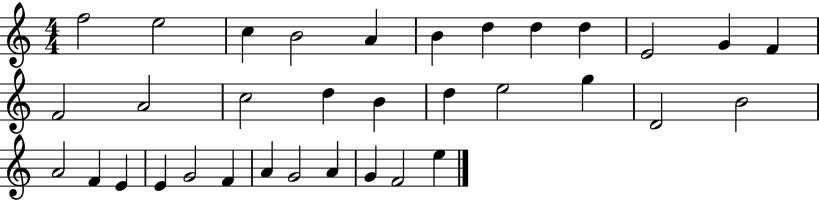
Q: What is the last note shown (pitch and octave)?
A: E5